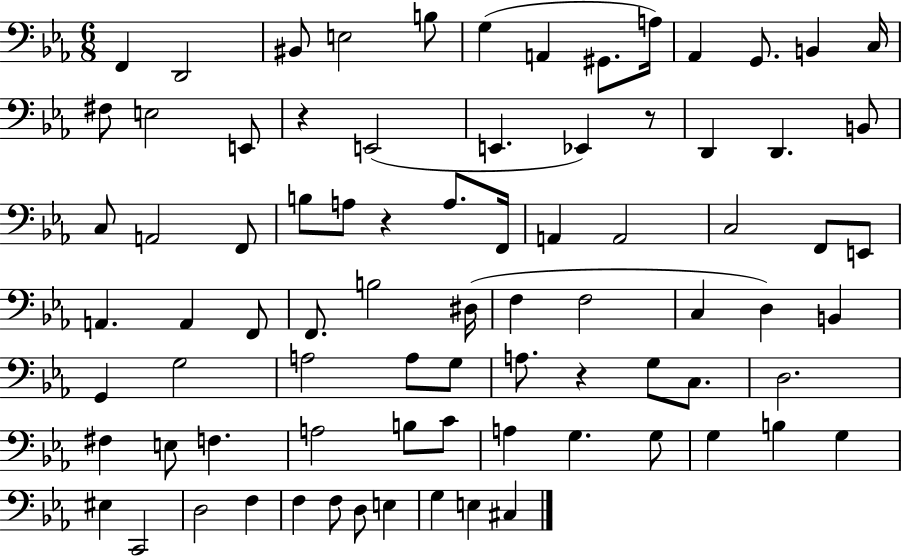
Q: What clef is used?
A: bass